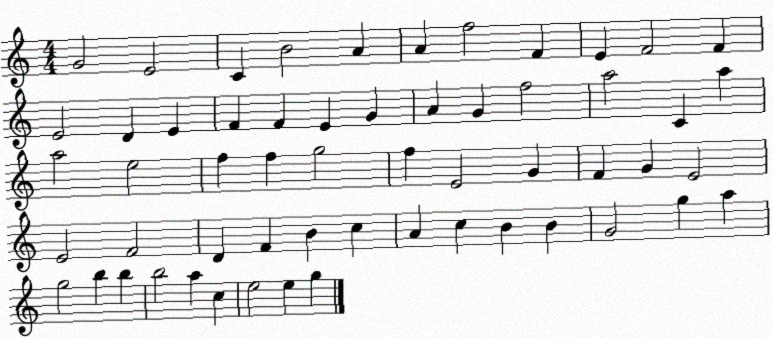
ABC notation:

X:1
T:
M:4/4
L:1/8
K:C
G4 E4 | C2 B4 A2 | A2 f4 F2 | E2 F4 F2 |
E4 D2 E2 | F2 F2 E2 G2 | A2 G2 f4 | a4 C2 a2 |
a4 e4 | f2 f2 g4 | f2 E4 G2 | F2 G2 E4 |
E4 F4 | D2 F2 B2 c2 | A2 c2 B2 B2 | G4 g2 a2 |
g4 b2 b2 | b4 a2 c2 | e4 e2 g2 |]